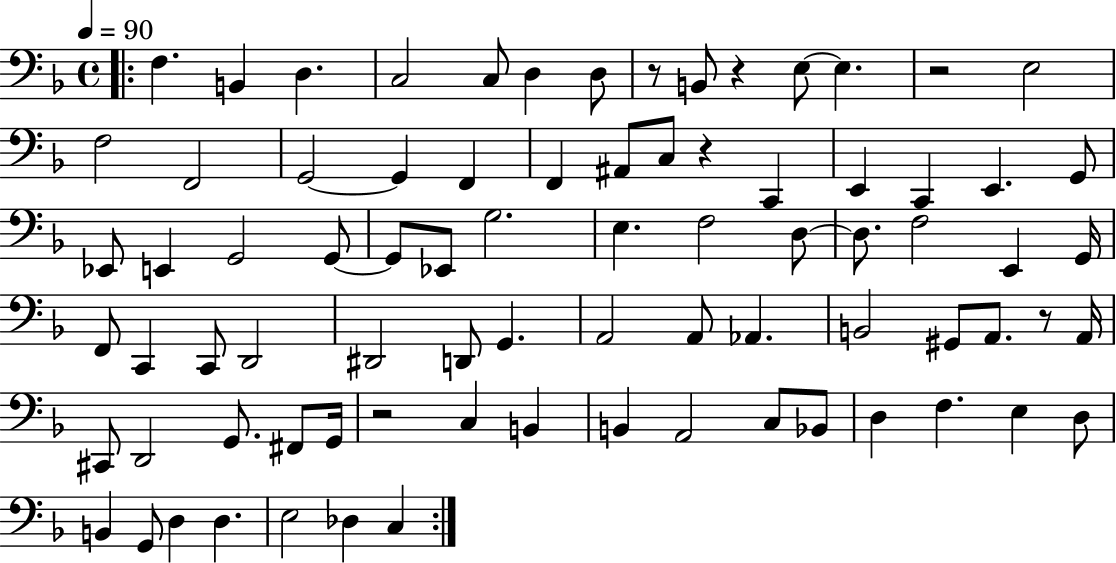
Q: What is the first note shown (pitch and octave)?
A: F3